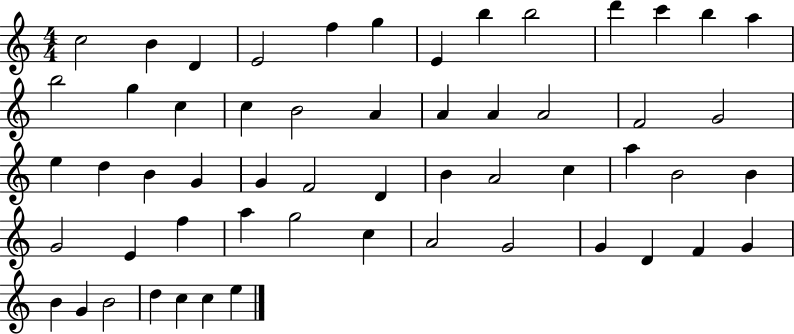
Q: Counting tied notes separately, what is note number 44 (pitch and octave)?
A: A4